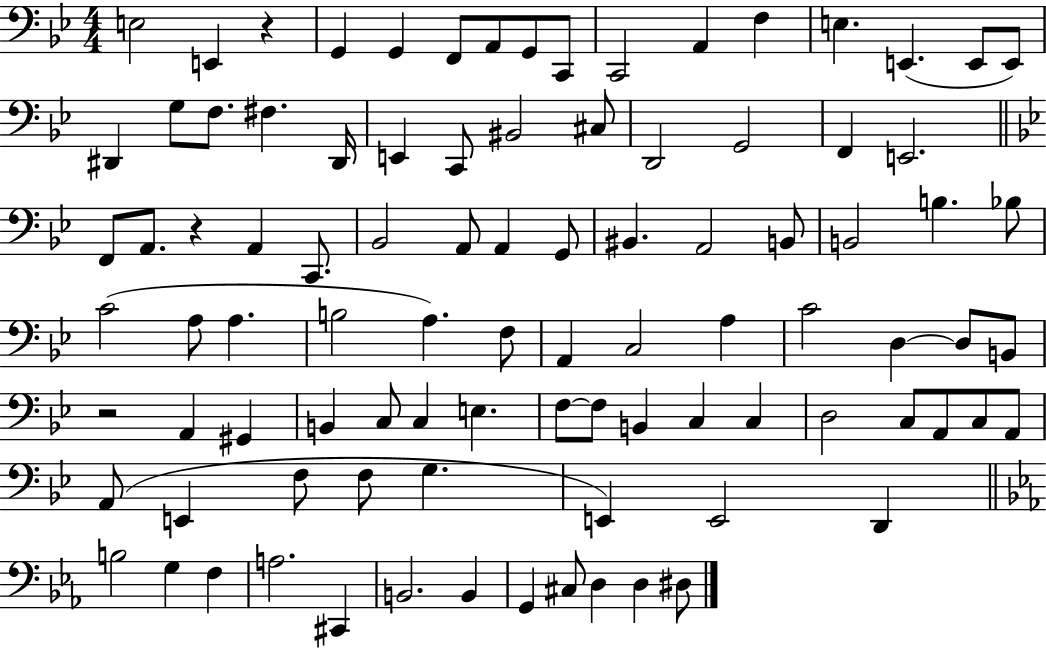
E3/h E2/q R/q G2/q G2/q F2/e A2/e G2/e C2/e C2/h A2/q F3/q E3/q. E2/q. E2/e E2/e D#2/q G3/e F3/e. F#3/q. D#2/s E2/q C2/e B#2/h C#3/e D2/h G2/h F2/q E2/h. F2/e A2/e. R/q A2/q C2/e. Bb2/h A2/e A2/q G2/e B#2/q. A2/h B2/e B2/h B3/q. Bb3/e C4/h A3/e A3/q. B3/h A3/q. F3/e A2/q C3/h A3/q C4/h D3/q D3/e B2/e R/h A2/q G#2/q B2/q C3/e C3/q E3/q. F3/e F3/e B2/q C3/q C3/q D3/h C3/e A2/e C3/e A2/e A2/e E2/q F3/e F3/e G3/q. E2/q E2/h D2/q B3/h G3/q F3/q A3/h. C#2/q B2/h. B2/q G2/q C#3/e D3/q D3/q D#3/e